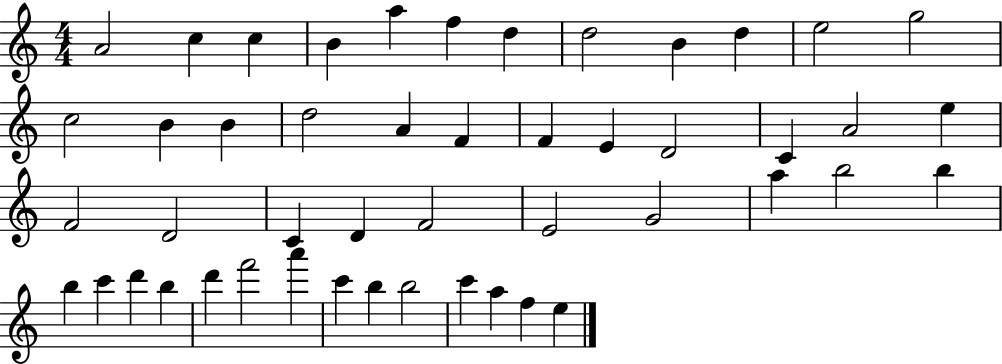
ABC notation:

X:1
T:
M:4/4
L:1/8
K:C
A4 c2 c2 | B2 a2 f2 d2 | d4 B2 d2 | e4 g4 |
c4 B2 B2 | d4 A2 F2 | F2 E2 D4 | C2 A4 e2 |
F4 D4 | C2 D2 F4 | E4 G4 | a2 b4 b2 |
b2 c'2 d'2 b2 | d'2 f'4 a'2 | c'2 b2 b4 | c'2 a2 f2 e2 |]